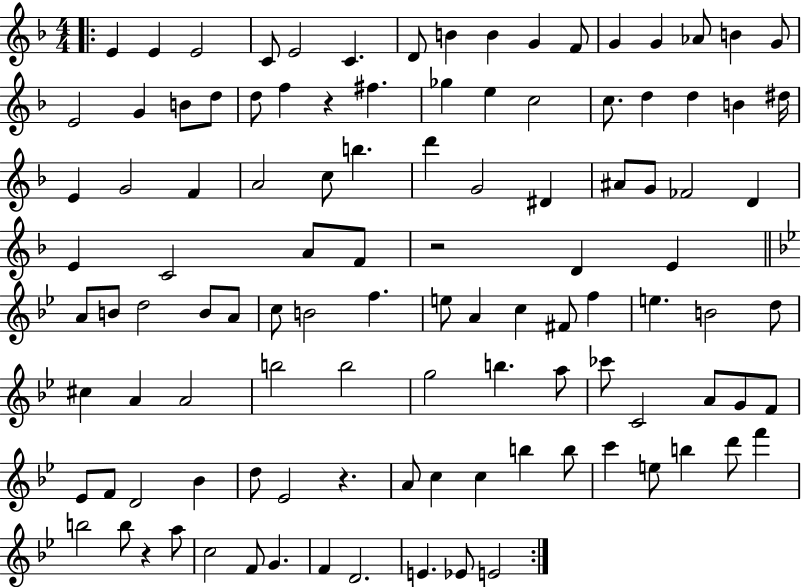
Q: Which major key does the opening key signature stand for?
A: F major